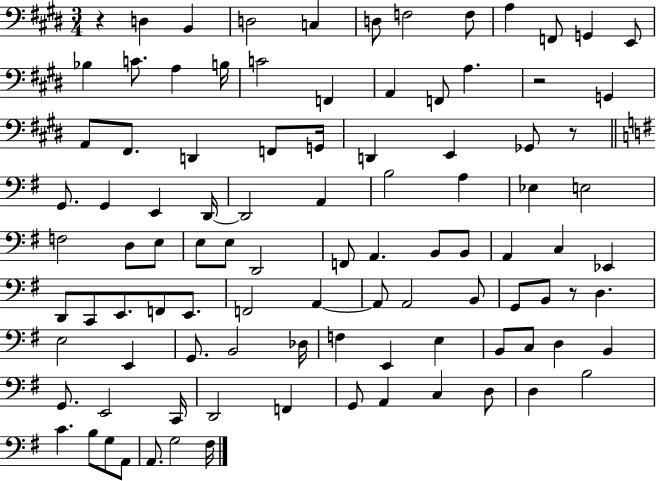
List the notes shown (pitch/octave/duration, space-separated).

R/q D3/q B2/q D3/h C3/q D3/e F3/h F3/e A3/q F2/e G2/q E2/e Bb3/q C4/e. A3/q B3/s C4/h F2/q A2/q F2/e A3/q. R/h G2/q A2/e F#2/e. D2/q F2/e G2/s D2/q E2/q Gb2/e R/e G2/e. G2/q E2/q D2/s D2/h A2/q B3/h A3/q Eb3/q E3/h F3/h D3/e E3/e E3/e E3/e D2/h F2/e A2/q. B2/e B2/e A2/q C3/q Eb2/q D2/e C2/e E2/e. F2/e E2/e. F2/h A2/q A2/e A2/h B2/e G2/e B2/e R/e D3/q. E3/h E2/q G2/e. B2/h Db3/s F3/q E2/q E3/q B2/e C3/e D3/q B2/q G2/e. E2/h C2/s D2/h F2/q G2/e A2/q C3/q D3/e D3/q B3/h C4/q. B3/e G3/e A2/e A2/e. G3/h F#3/s